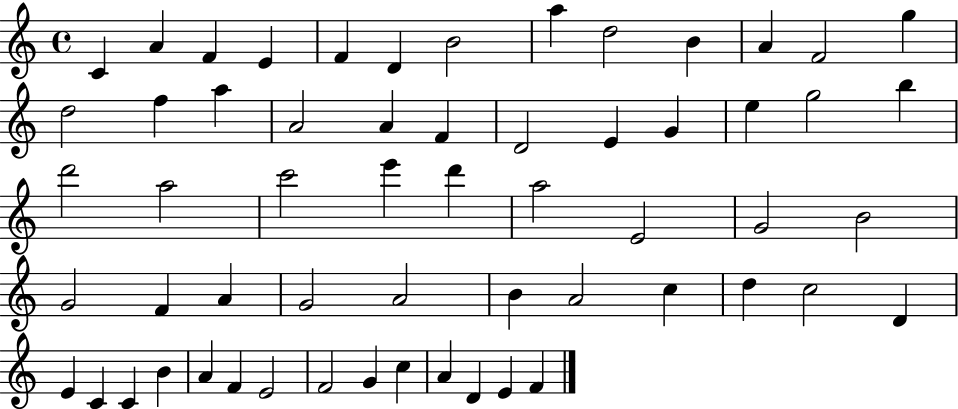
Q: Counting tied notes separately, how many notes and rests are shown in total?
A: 59